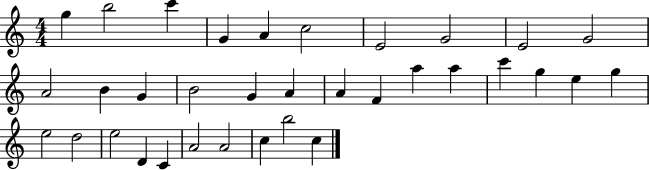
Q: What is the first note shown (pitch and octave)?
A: G5